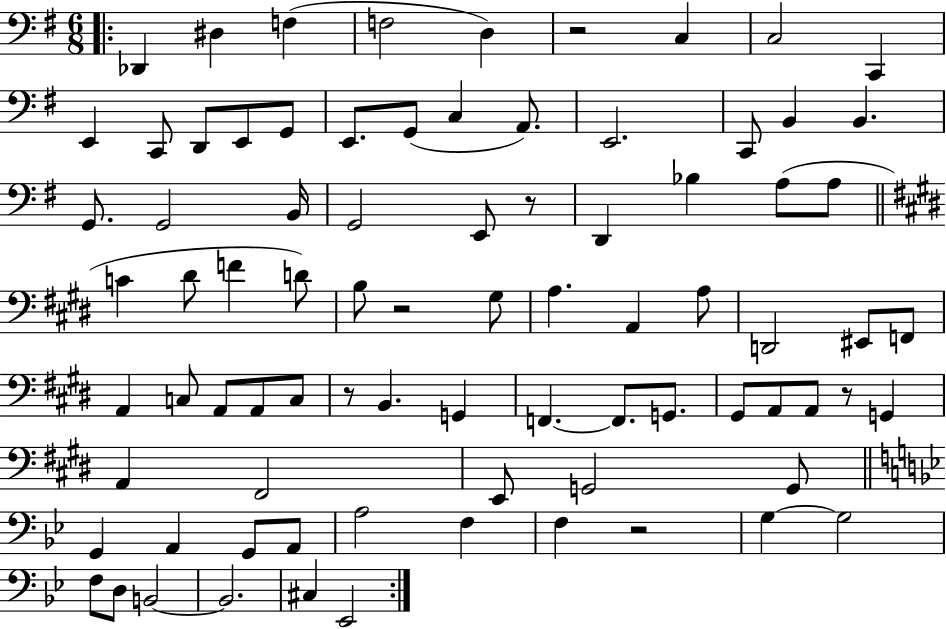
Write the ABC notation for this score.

X:1
T:
M:6/8
L:1/8
K:G clef=bass
|: _D,,2 ^D,2 (=F,2 | =F,4 D,2) | z4 C,2 | C,4 C,,2 |
E,,2 C,, D,, E,, G,, | E,,3/2 (G,, C,2 A,,3/2) | E,,6 | C,, B,,2 B,,3 |
G,,3/2 G,,4 B,,/2 | G,,4 E,, z | D,,2 _B,2 (A, A, ||
K:E clef=bass
=C2 D =F2 =D) | B, z4 G, | A,3 A,,2 A, | =D,,4 ^E,, =F,, |
A,,2 =C, A,, A,, =C, | z B,,3 =G,,2 | =F,,3- =F,,3/2 =G,,3/2 | G,, A,, A,, z =G,,2 |
A,,2 F,,4 | E,, =G,,4 =G,, ||
K:Bb clef=bass
G,,2 A,,2 G,, A,, | A,4 F,2 | F,2 z4 | G,2- G,4 |
F, D, =B,,4- | =B,,6 | ^C,2 E,,4 :|